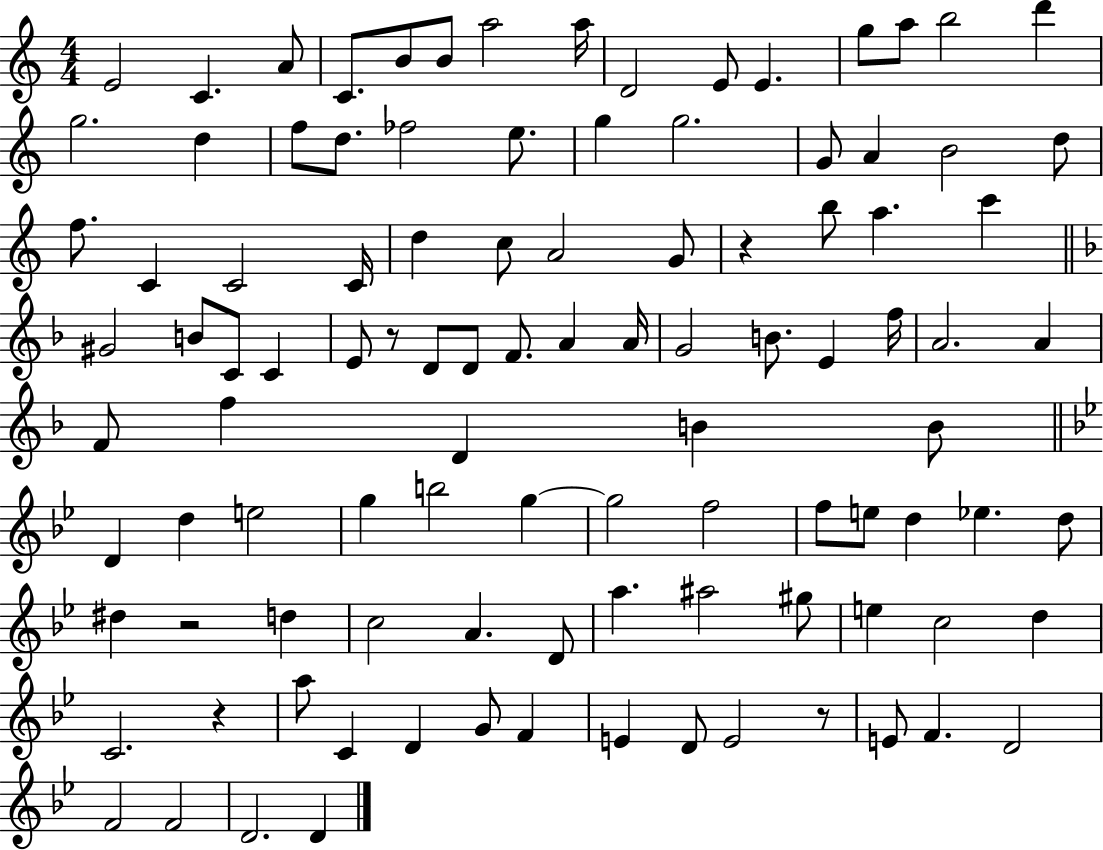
E4/h C4/q. A4/e C4/e. B4/e B4/e A5/h A5/s D4/h E4/e E4/q. G5/e A5/e B5/h D6/q G5/h. D5/q F5/e D5/e. Fb5/h E5/e. G5/q G5/h. G4/e A4/q B4/h D5/e F5/e. C4/q C4/h C4/s D5/q C5/e A4/h G4/e R/q B5/e A5/q. C6/q G#4/h B4/e C4/e C4/q E4/e R/e D4/e D4/e F4/e. A4/q A4/s G4/h B4/e. E4/q F5/s A4/h. A4/q F4/e F5/q D4/q B4/q B4/e D4/q D5/q E5/h G5/q B5/h G5/q G5/h F5/h F5/e E5/e D5/q Eb5/q. D5/e D#5/q R/h D5/q C5/h A4/q. D4/e A5/q. A#5/h G#5/e E5/q C5/h D5/q C4/h. R/q A5/e C4/q D4/q G4/e F4/q E4/q D4/e E4/h R/e E4/e F4/q. D4/h F4/h F4/h D4/h. D4/q